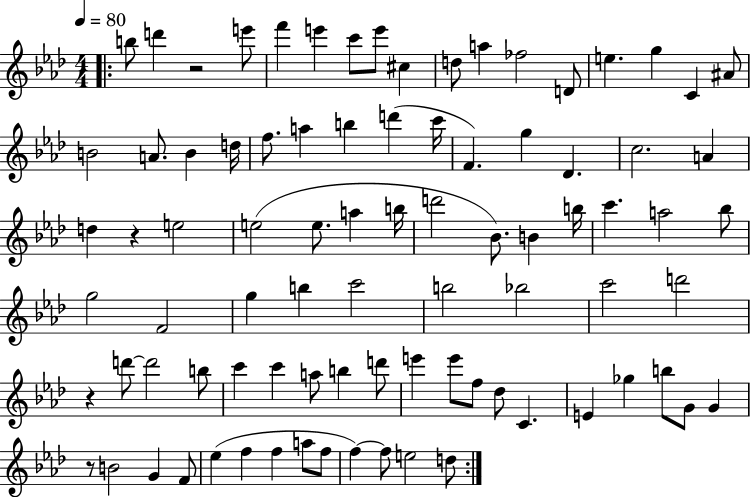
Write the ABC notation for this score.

X:1
T:
M:4/4
L:1/8
Q:1/4=80
K:Ab
|: =b =d'2 z4 =e' | f'2 =e'2 c' =e' ^c2 | =d =a2 _f4 =D | =e3 g2 C2 ^A |
=B4 =A3/2 =B2 =d/2 | f3/2 =a2 =b2 (=d'2 c'/2 | F3) g2 D3 | c6 =A2 |
=d2 z2 =e4 | (=e4 =e3/2 =a2 =b/2 | =d'4 B3/2) =B2 =b/2 | c'3 =a4 b |
g4 F4 | g2 =b2 c'4 | =b4 _b4 | c'4 =d'4 |
z2 =d'- =d'4 =b | c'2 c'2 =a =b2 =d' | =e'2 =e' f d C3 | =E2 _g2 =b =G =G2 |
z =B4 G2 F | (e2 f2 f2 =a f | f2-) f =e4 =d :|